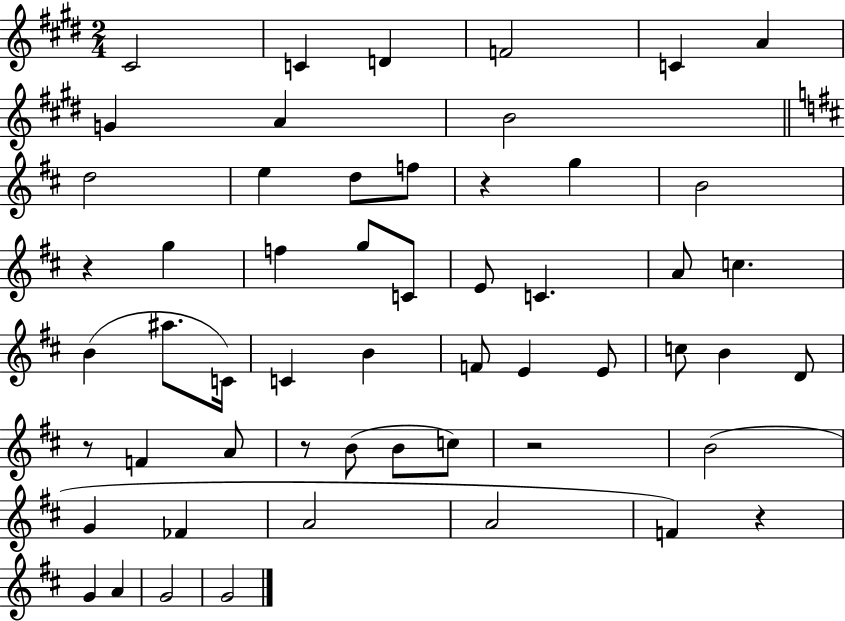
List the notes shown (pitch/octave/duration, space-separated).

C#4/h C4/q D4/q F4/h C4/q A4/q G4/q A4/q B4/h D5/h E5/q D5/e F5/e R/q G5/q B4/h R/q G5/q F5/q G5/e C4/e E4/e C4/q. A4/e C5/q. B4/q A#5/e. C4/s C4/q B4/q F4/e E4/q E4/e C5/e B4/q D4/e R/e F4/q A4/e R/e B4/e B4/e C5/e R/h B4/h G4/q Fb4/q A4/h A4/h F4/q R/q G4/q A4/q G4/h G4/h